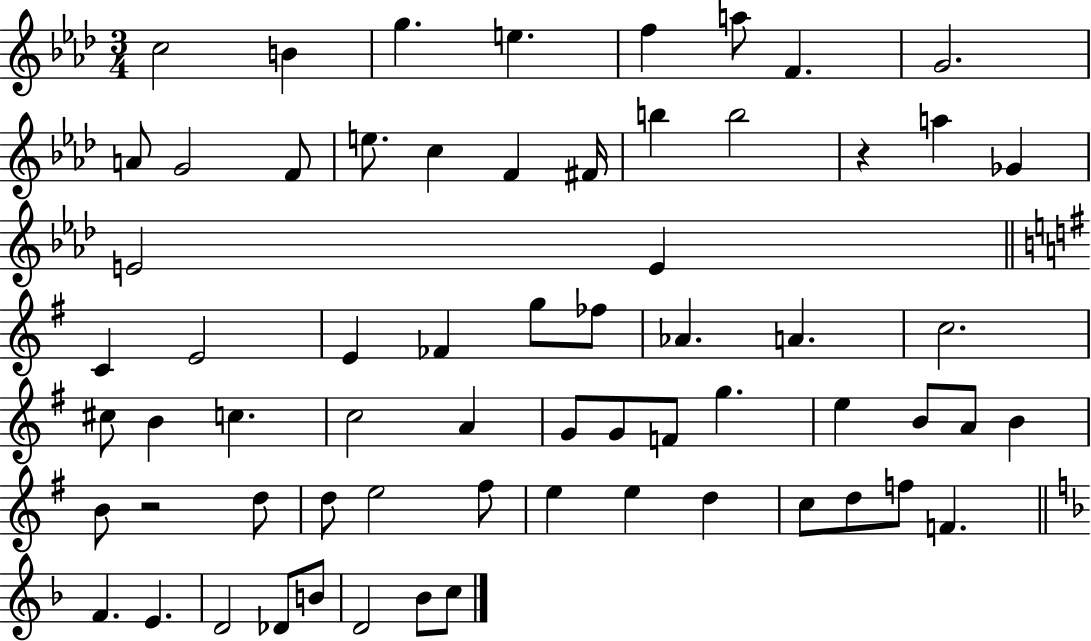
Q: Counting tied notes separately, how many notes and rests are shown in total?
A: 65